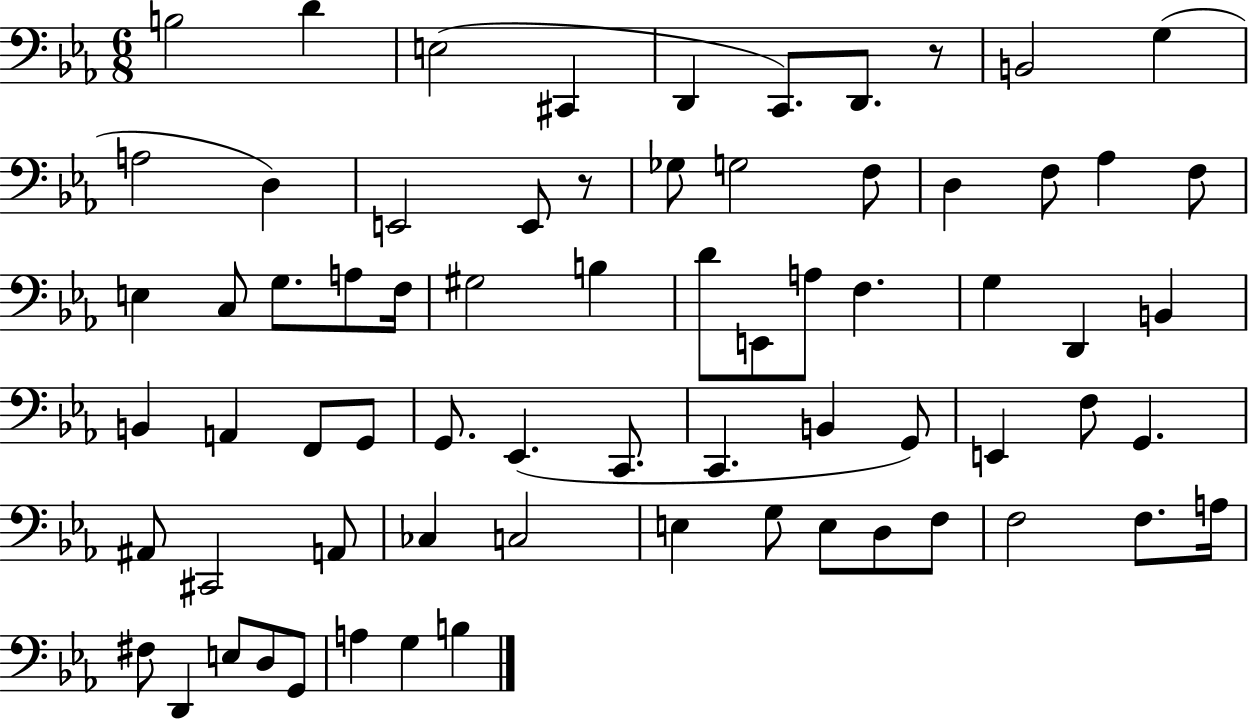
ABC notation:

X:1
T:
M:6/8
L:1/8
K:Eb clef=bass
=B,4 D2 | (=E,4 ^C,,2 | D,,2 C,,3/2) D,,3/2 z | =B,,4 (G,2 |
=A,4 D,2) | =E,,4 =E,, z | _G, =G,4 F, | D,2 F, A,2 F, |
=E,2 C, G,3/2 =A, F,/2 | ^G,4 =B,2 | D =E,, =A, F,3 | G,2 D,,2 =B,,2 |
=B,,2 =A,,2 F,, G,, | G,,3/2 (E,,3 C,,3/2 | C,,3 =B,,2 G,,) | =E,,2 F, G,,3 |
^A,, ^C,,4 =A,, | _C,2 =C,4 | =E,2 G, =E, D, F, | F,4 F,3/2 =A,/2 |
^F, D,,2 =E, D, G,, | =A,2 G,2 =B,2 |]